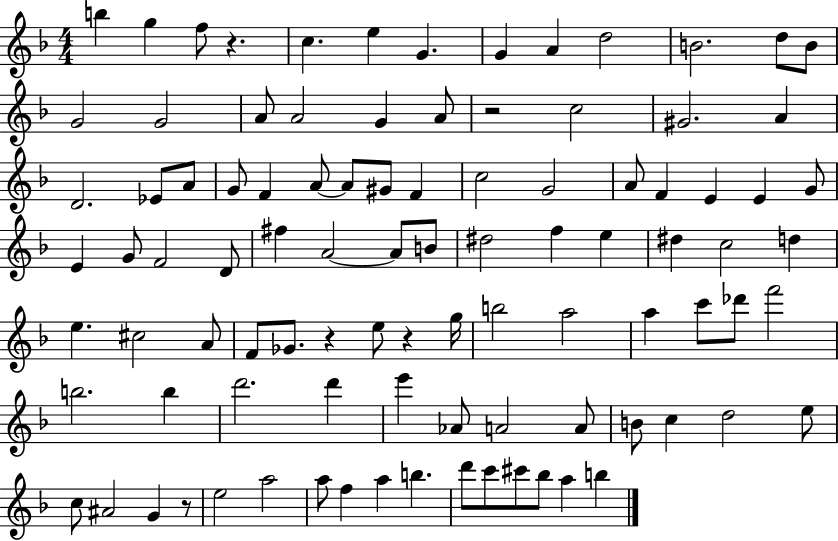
{
  \clef treble
  \numericTimeSignature
  \time 4/4
  \key f \major
  b''4 g''4 f''8 r4. | c''4. e''4 g'4. | g'4 a'4 d''2 | b'2. d''8 b'8 | \break g'2 g'2 | a'8 a'2 g'4 a'8 | r2 c''2 | gis'2. a'4 | \break d'2. ees'8 a'8 | g'8 f'4 a'8~ a'8 gis'8 f'4 | c''2 g'2 | a'8 f'4 e'4 e'4 g'8 | \break e'4 g'8 f'2 d'8 | fis''4 a'2~ a'8 b'8 | dis''2 f''4 e''4 | dis''4 c''2 d''4 | \break e''4. cis''2 a'8 | f'8 ges'8. r4 e''8 r4 g''16 | b''2 a''2 | a''4 c'''8 des'''8 f'''2 | \break b''2. b''4 | d'''2. d'''4 | e'''4 aes'8 a'2 a'8 | b'8 c''4 d''2 e''8 | \break c''8 ais'2 g'4 r8 | e''2 a''2 | a''8 f''4 a''4 b''4. | d'''8 c'''8 cis'''8 bes''8 a''4 b''4 | \break \bar "|."
}